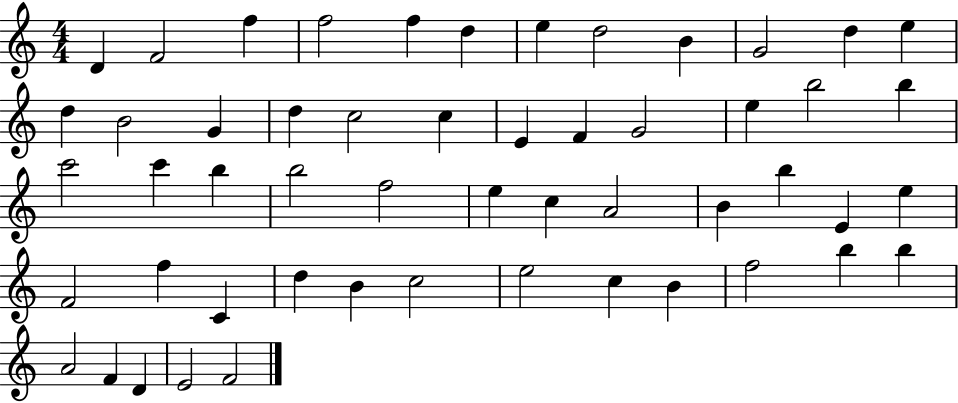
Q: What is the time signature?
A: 4/4